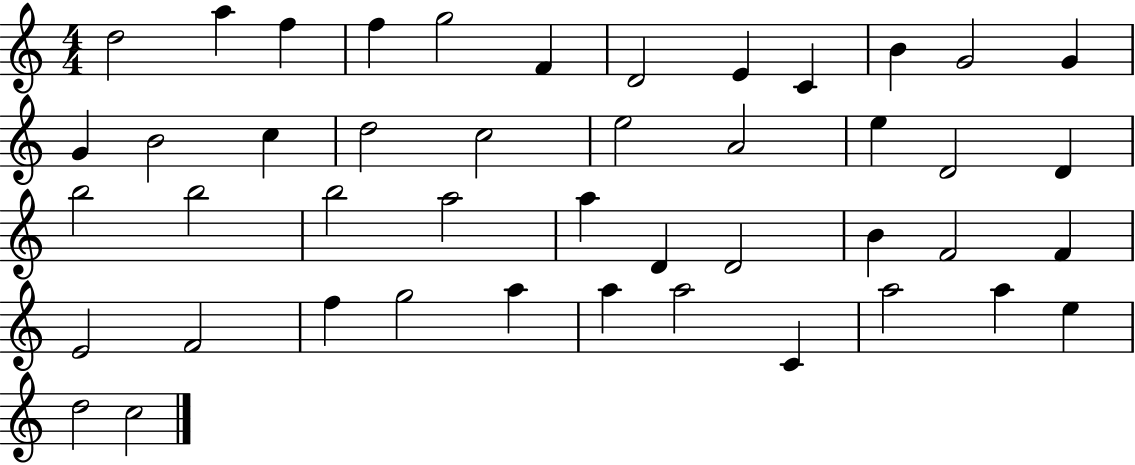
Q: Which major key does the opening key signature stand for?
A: C major